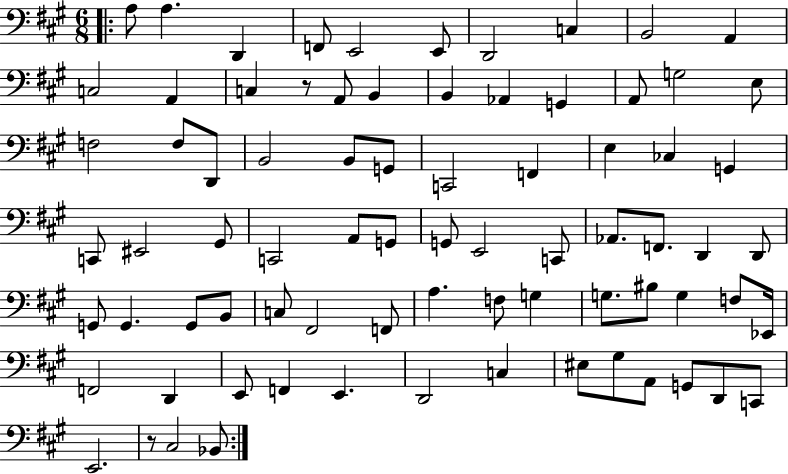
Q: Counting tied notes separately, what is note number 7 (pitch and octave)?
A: D2